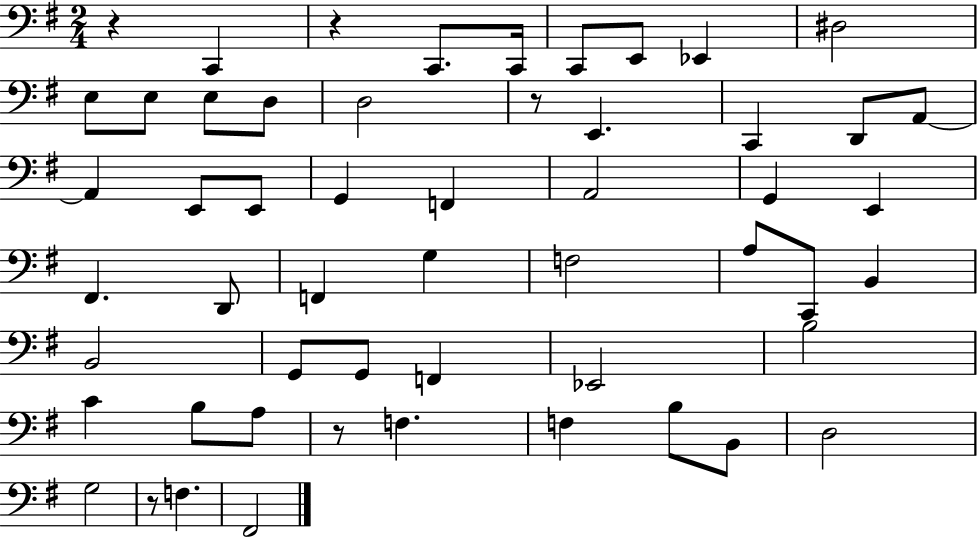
X:1
T:
M:2/4
L:1/8
K:G clef=bass
z2 C,,2 | z2 C,,3/2 C,,/2 | C,, E,, _E,,2 | ^D,4 |
E, E, E, D, | D,4 | z E,,3 | C,,2 D,, A,,- |
A,,2 E,, E,, | G,,2 =F,,2 | A,,4 | G,,2 E,,2 |
F,,3 D,, | =F,,2 G,2 | =F,4 | A, C,, B,,2 |
B,,4 | G,, G,, =F,,2 | _E,,4 | B,4 |
C2 B, A, | z =F,3 | =F,2 B, B,, | D,4 |
G,4 | z =F,3 | F,,4 |]